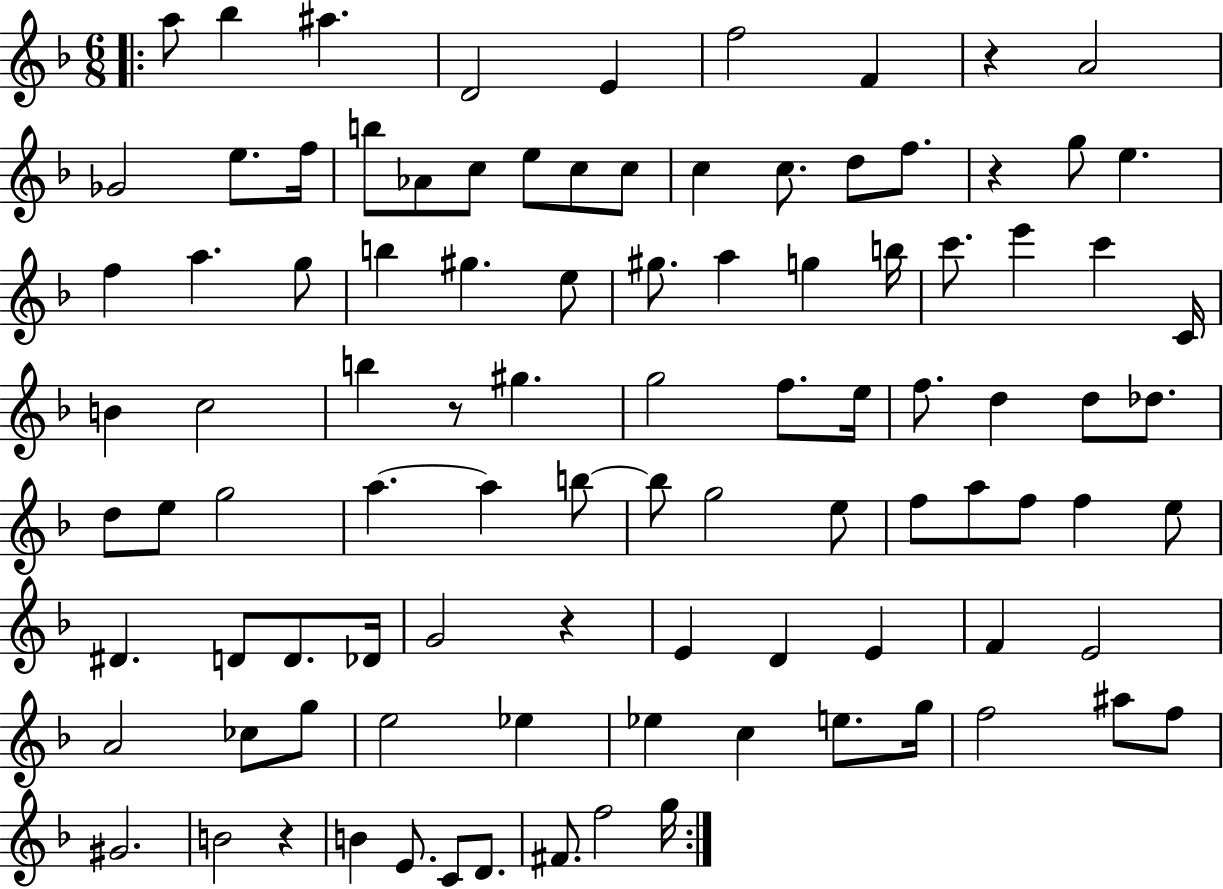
{
  \clef treble
  \numericTimeSignature
  \time 6/8
  \key f \major
  \repeat volta 2 { \bar ".|:" a''8 bes''4 ais''4. | d'2 e'4 | f''2 f'4 | r4 a'2 | \break ges'2 e''8. f''16 | b''8 aes'8 c''8 e''8 c''8 c''8 | c''4 c''8. d''8 f''8. | r4 g''8 e''4. | \break f''4 a''4. g''8 | b''4 gis''4. e''8 | gis''8. a''4 g''4 b''16 | c'''8. e'''4 c'''4 c'16 | \break b'4 c''2 | b''4 r8 gis''4. | g''2 f''8. e''16 | f''8. d''4 d''8 des''8. | \break d''8 e''8 g''2 | a''4.~ a''4 b''8~ | b''8 g''2 e''8 | f''8 a''8 f''8 f''4 e''8 | \break dis'4. d'8 d'8. des'16 | g'2 r4 | e'4 d'4 e'4 | f'4 e'2 | \break a'2 ces''8 g''8 | e''2 ees''4 | ees''4 c''4 e''8. g''16 | f''2 ais''8 f''8 | \break gis'2. | b'2 r4 | b'4 e'8. c'8 d'8. | fis'8. f''2 g''16 | \break }
}